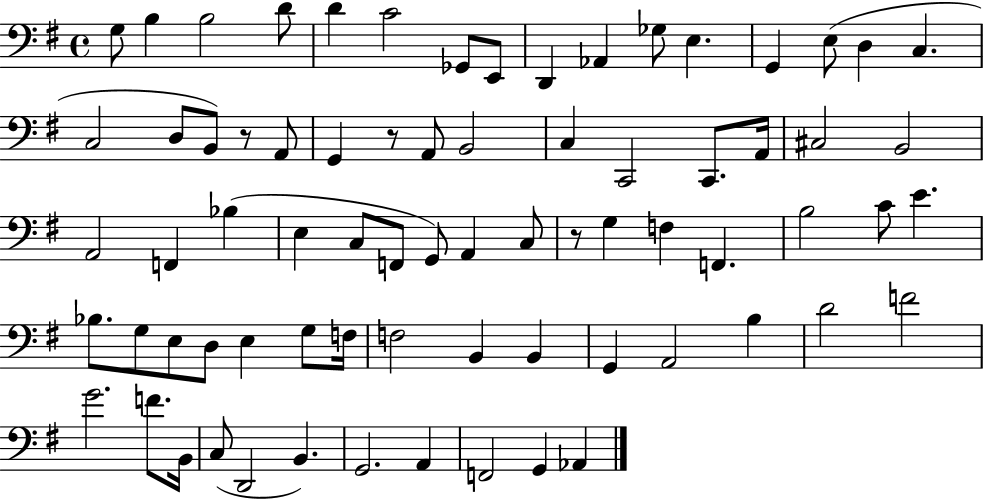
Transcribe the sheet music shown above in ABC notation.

X:1
T:
M:C
L:1/8
K:G clef=bass
G, B,2 B,4 D | D2 C4 _G,, E,, | D,,2 _A,,2 _G, E,3 | G,,2 (E, D,2 C,3 |
C,4 D, B,,) z A,, | G,,2 z A,, B,,4 | C,2 C,,4 C,,3/2 A,,/2 | ^C,4 B,,4 |
A,,4 =F,,2 (_B,2 | E,2 C, =F,, G,,) A,,2 C, | z G,2 =F,2 =F,,3 | B,4 C E3 |
_B,3/2 G, E, D, E,2 G, =F,/2 | =F,4 B,,2 B,,2 | G,,2 A,,4 B,2 | D4 =F4 |
G6 =F3/2 B,,/2 | (C, D,,4 B,,3) | G,,6 A,,2 | =F,,4 G,,2 _A,,2 |]